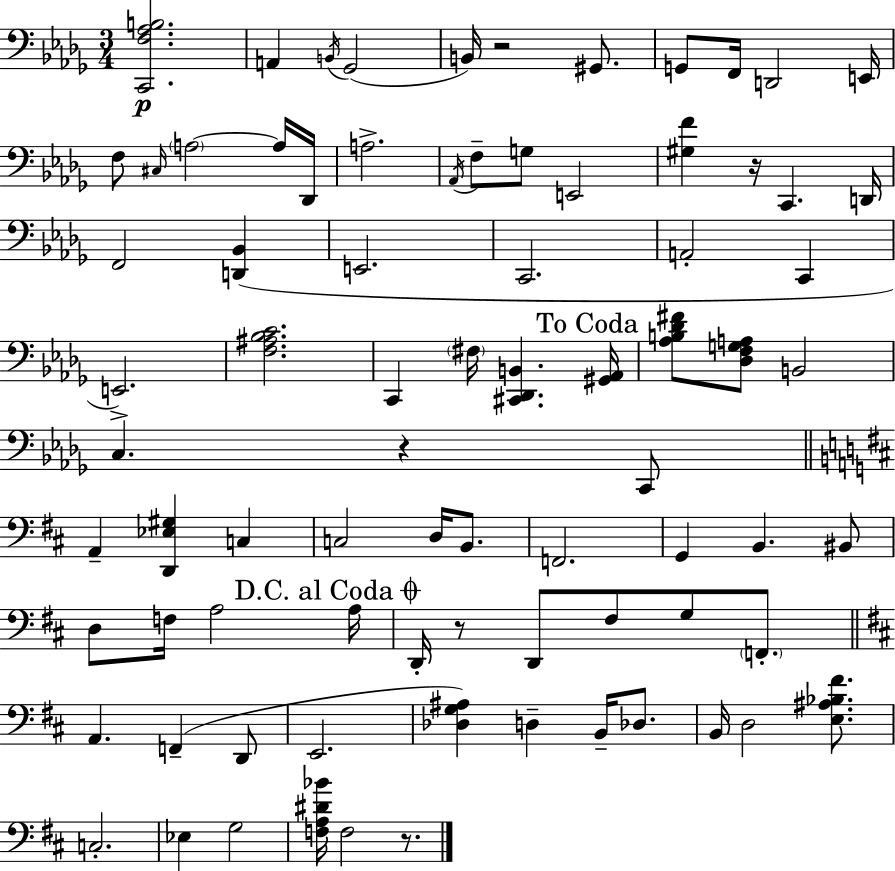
{
  \clef bass
  \numericTimeSignature
  \time 3/4
  \key bes \minor
  <c, f aes b>2.\p | a,4 \acciaccatura { b,16 }( ges,2 | b,16) r2 gis,8. | g,8 f,16 d,2 e,16 | \break f8 \grace { cis16 } \parenthesize a2~ a16 des,16 | a2.-> | \acciaccatura { aes,16 } f8-- g8 e,2 | <gis f'>4 r16 c,4. d,16 | \break f,2 <d, bes,>4( | e,2. | c,2. | a,2-. c,4 | \break e,2.->) | <f ais bes c'>2. | c,4 \parenthesize fis16 <cis, des, b,>4. <gis, aes,>16 | \once \override Score.RehearsalMark.break-visibility = #begin-of-line-invisible \once \override Score.RehearsalMark.self-alignment-X = #RIGHT \mark "To Coda" <aes b des' fis'>8 <des f g a>8 b,2 | \break c4. r4 c,8 | \bar "||" \break \key b \minor a,4-- <d, ees gis>4 c4 | c2 d16 b,8. | f,2. | g,4 b,4. bis,8 | \break d8 f16 a2 a16 | \once \override Score.RehearsalMark.break-visibility = #begin-of-line-invisible \once \override Score.RehearsalMark.self-alignment-X = #RIGHT \mark "D.C. al Coda" <>^\markup { \musicglyph "scripts.coda" } d,16-. r8 d,8 fis8 g8 \parenthesize f,8.-. | \bar "||" \break \key d \major a,4. f,4--( d,8 | e,2. | <des g ais>4) d4-- b,16-- des8. | b,16 d2 <e ais bes fis'>8. | \break c2.-. | ees4 g2 | <f a dis' bes'>16 f2 r8. | \bar "|."
}